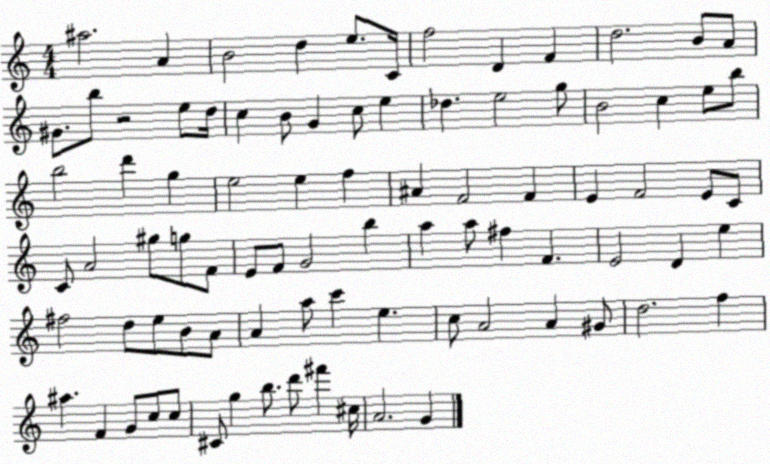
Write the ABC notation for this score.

X:1
T:
M:4/4
L:1/8
K:C
^a6 =A2 | B4 d2 e3/2 C/2 | f4 D2 F2 | d6 B A |
^G3/2 b z4 e d/2 | c2 B G2 c e2 | _d3 e4 g | B4 c2 e b |
b4 d'2 g2 | e4 e2 f2 | ^A2 F4 F2 | E2 F4 E C |
C A4 ^g =g F | E F G4 b2 | a2 a ^f2 =F3 | E4 D2 e2 |
^f4 d e B A | A2 a c'2 e3 | c A4 A2 ^G | d6 f2 |
^a3 F2 G c c | ^C g2 b3/2 d' ^f'2 ^c/2 | A6 G2 |]